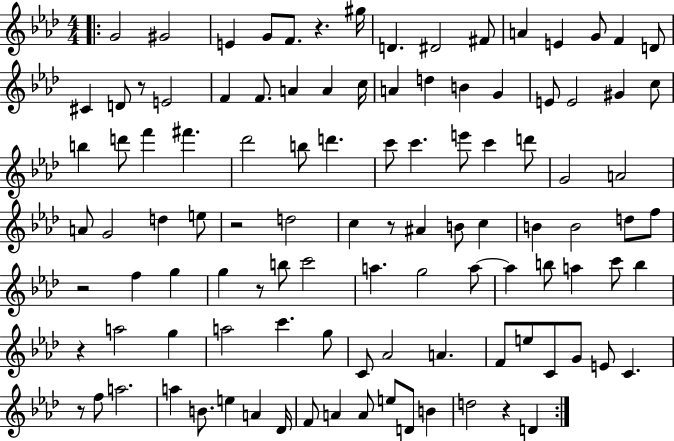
{
  \clef treble
  \numericTimeSignature
  \time 4/4
  \key aes \major
  \repeat volta 2 { \bar ".|:" g'2 gis'2 | e'4 g'8 f'8. r4. gis''16 | d'4. dis'2 fis'8 | a'4 e'4 g'8 f'4 d'8 | \break cis'4 d'8 r8 e'2 | f'4 f'8. a'4 a'4 c''16 | a'4 d''4 b'4 g'4 | e'8 e'2 gis'4 c''8 | \break b''4 d'''8 f'''4 fis'''4. | des'''2 b''8 d'''4. | c'''8 c'''4. e'''8 c'''4 d'''8 | g'2 a'2 | \break a'8 g'2 d''4 e''8 | r2 d''2 | c''4 r8 ais'4 b'8 c''4 | b'4 b'2 d''8 f''8 | \break r2 f''4 g''4 | g''4 r8 b''8 c'''2 | a''4. g''2 a''8~ | a''4 b''8 a''4 c'''8 b''4 | \break r4 a''2 g''4 | a''2 c'''4. g''8 | c'8 aes'2 a'4. | f'8 e''8 c'8 g'8 e'8 c'4. | \break r8 f''8 a''2. | a''4 b'8. e''4 a'4 des'16 | f'8 a'4 a'8 e''8 d'8 b'4 | d''2 r4 d'4 | \break }
}